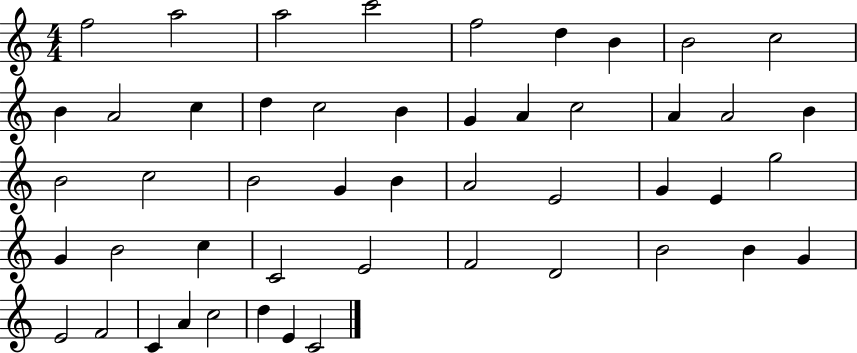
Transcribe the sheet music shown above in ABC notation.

X:1
T:
M:4/4
L:1/8
K:C
f4 a4 | a4 c'4 | f4 d2 B2 | B4 c4 |
B2 A4 c2 | d2 c4 B2 | G2 A2 c4 | A2 A4 B2 |
B4 c4 | B4 G2 B2 | A4 E4 | G2 E2 g4 |
G2 B4 c2 | C4 E4 | F4 D4 | B4 B2 G2 |
E4 F4 | C2 A2 c4 | d2 E2 C4 |]